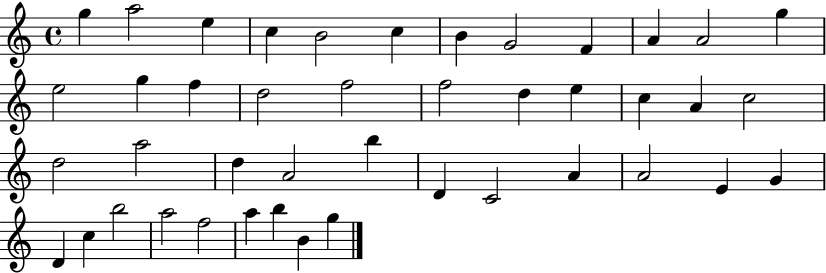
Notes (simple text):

G5/q A5/h E5/q C5/q B4/h C5/q B4/q G4/h F4/q A4/q A4/h G5/q E5/h G5/q F5/q D5/h F5/h F5/h D5/q E5/q C5/q A4/q C5/h D5/h A5/h D5/q A4/h B5/q D4/q C4/h A4/q A4/h E4/q G4/q D4/q C5/q B5/h A5/h F5/h A5/q B5/q B4/q G5/q